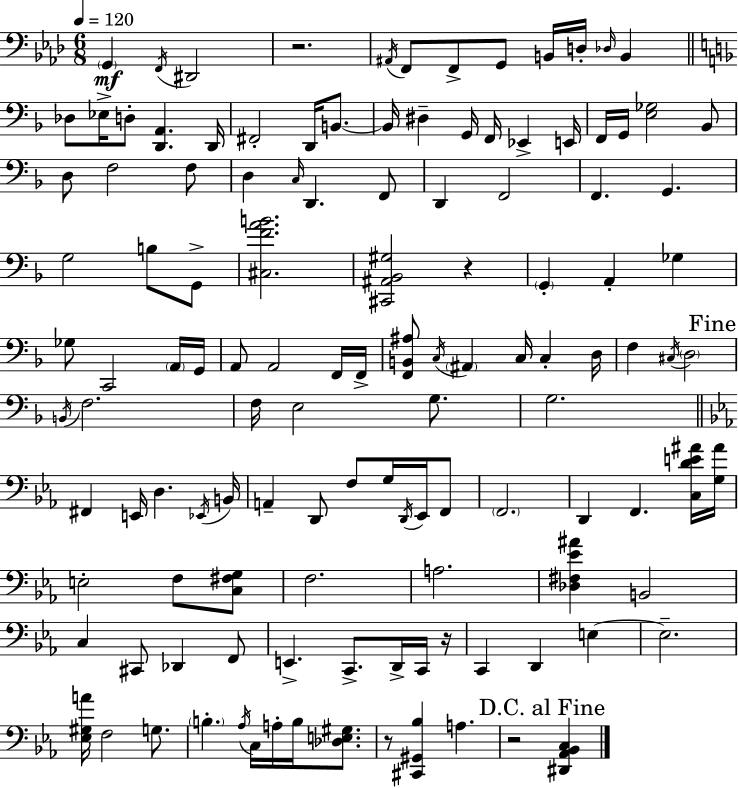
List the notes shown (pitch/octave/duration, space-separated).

G2/q {F2/s} D#2/h R/h. {A#2/s} F2/e F2/e G2/e B2/s D3/s {Db3/s} B2/q Db3/e Eb3/s D3/e [D2,A2]/q. D2/s F#2/h D2/s B2/e. B2/s D#3/q G2/s F2/s Eb2/q E2/s F2/s G2/s [E3,Gb3]/h Bb2/e D3/e F3/h F3/e D3/q {C3/s} D2/q. F2/e D2/q F2/h F2/q. G2/q. G3/h B3/e G2/e [C#3,F4,A4,B4]/h. [C#2,A#2,Bb2,G#3]/h R/q G2/q A2/q Gb3/q Gb3/e C2/h A2/s G2/s A2/e A2/h F2/s F2/s [F2,B2,A#3]/e {C3/s} A#2/q C3/s C3/q D3/s F3/q {C#3/s} D3/h {B2/s} F3/h. F3/s E3/h G3/e. G3/h. F#2/q E2/s D3/q. {Eb2/s} B2/s A2/q D2/e F3/e G3/s {D2/s} Eb2/s F2/e F2/h. D2/q F2/q. [C3,D4,E4,A#4]/s [G3,A#4]/s E3/h F3/e [C3,F#3,G3]/e F3/h. A3/h. [Db3,F#3,Eb4,A#4]/q B2/h C3/q C#2/e Db2/q F2/e E2/q. C2/e. D2/s C2/s R/s C2/q D2/q E3/q E3/h. [Eb3,G#3,A4]/s F3/h G3/e. B3/q. {Ab3/s} C3/s A3/s B3/s [Db3,E3,G#3]/e. R/e [C#2,G#2,Bb3]/q A3/q. R/h [D#2,Ab2,Bb2,C3]/q